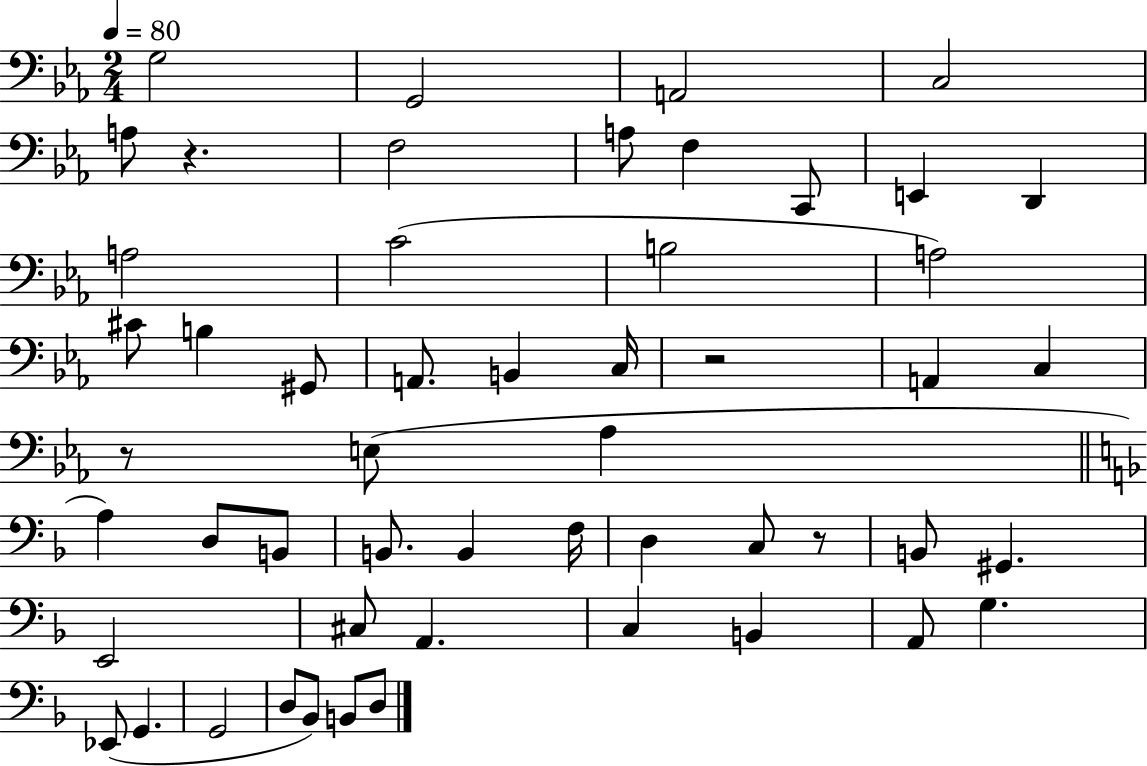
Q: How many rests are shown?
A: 4